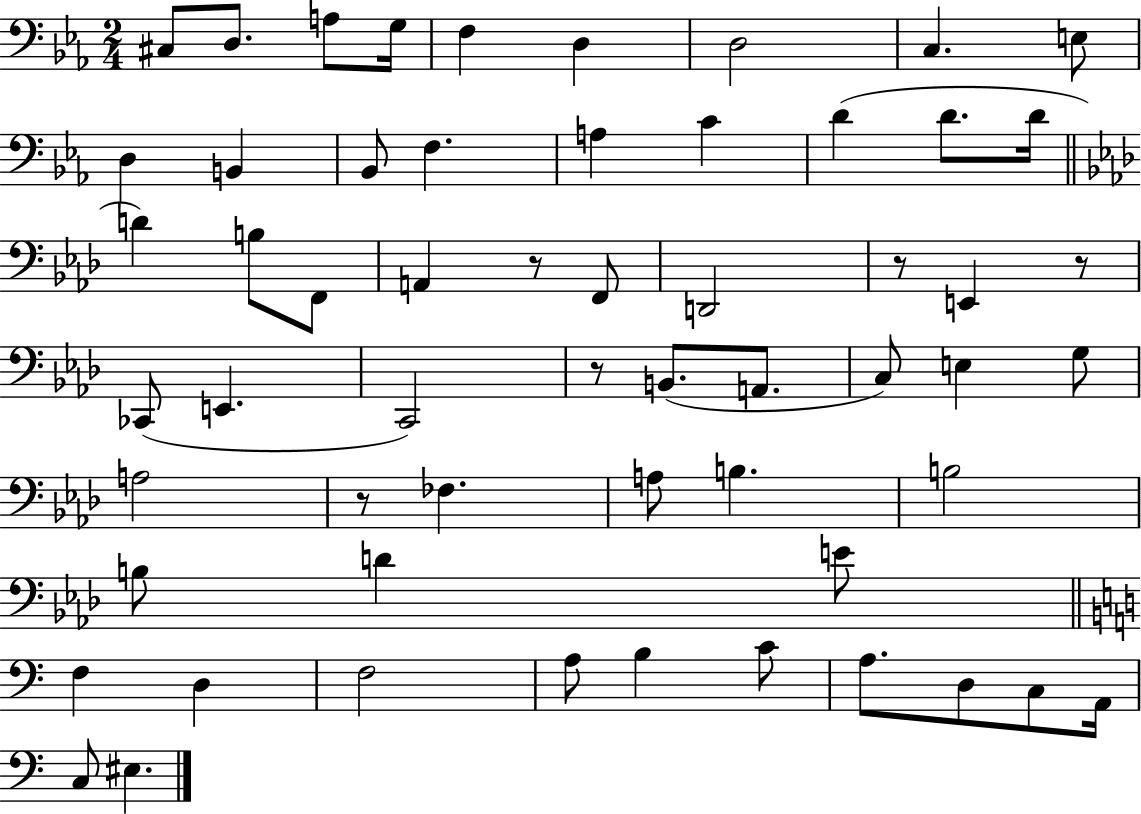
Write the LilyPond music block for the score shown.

{
  \clef bass
  \numericTimeSignature
  \time 2/4
  \key ees \major
  cis8 d8. a8 g16 | f4 d4 | d2 | c4. e8 | \break d4 b,4 | bes,8 f4. | a4 c'4 | d'4( d'8. d'16 | \break \bar "||" \break \key aes \major d'4) b8 f,8 | a,4 r8 f,8 | d,2 | r8 e,4 r8 | \break ces,8( e,4. | c,2) | r8 b,8.( a,8. | c8) e4 g8 | \break a2 | r8 fes4. | a8 b4. | b2 | \break b8 d'4 e'8 | \bar "||" \break \key a \minor f4 d4 | f2 | a8 b4 c'8 | a8. d8 c8 a,16 | \break c8 eis4. | \bar "|."
}